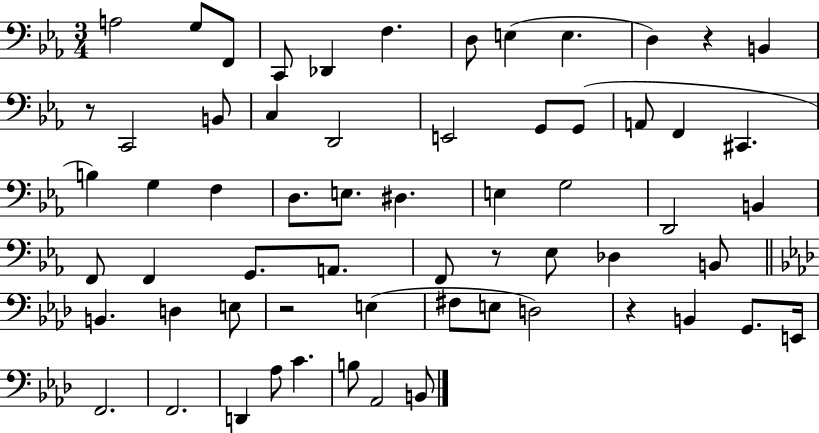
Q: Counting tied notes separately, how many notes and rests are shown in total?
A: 62